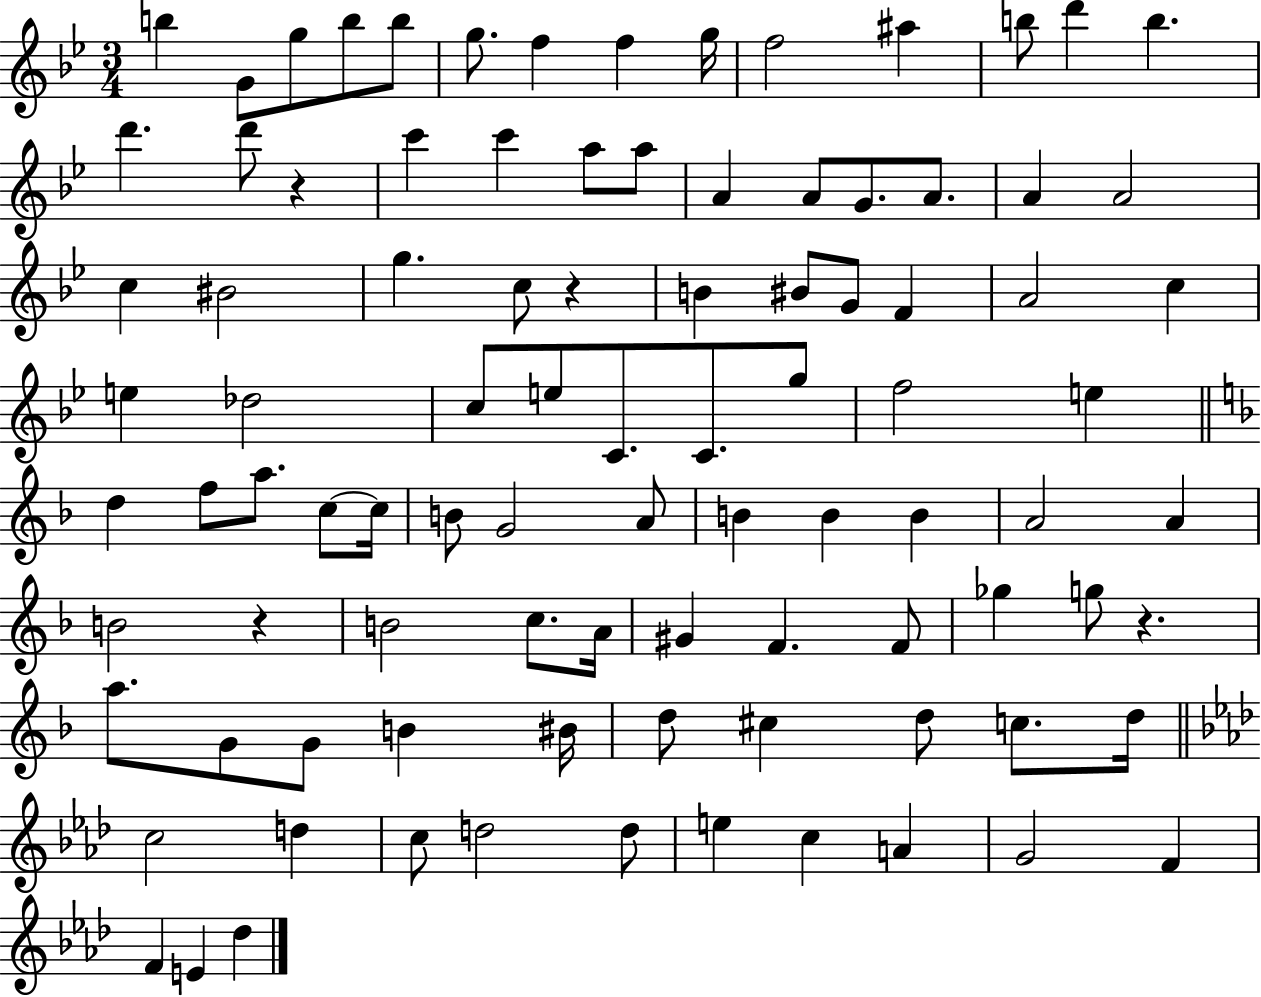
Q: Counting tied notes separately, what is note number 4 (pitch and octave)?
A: B5